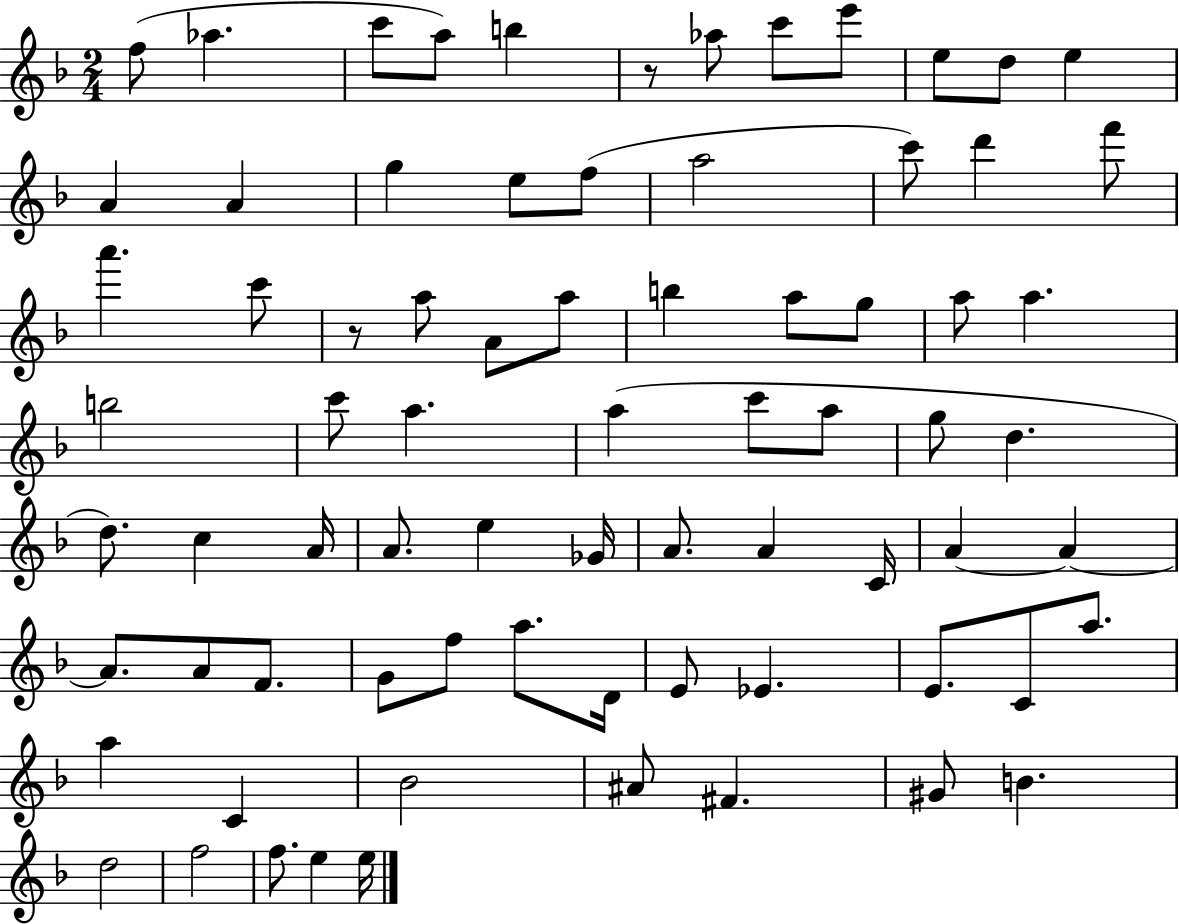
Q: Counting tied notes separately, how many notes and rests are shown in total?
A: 75